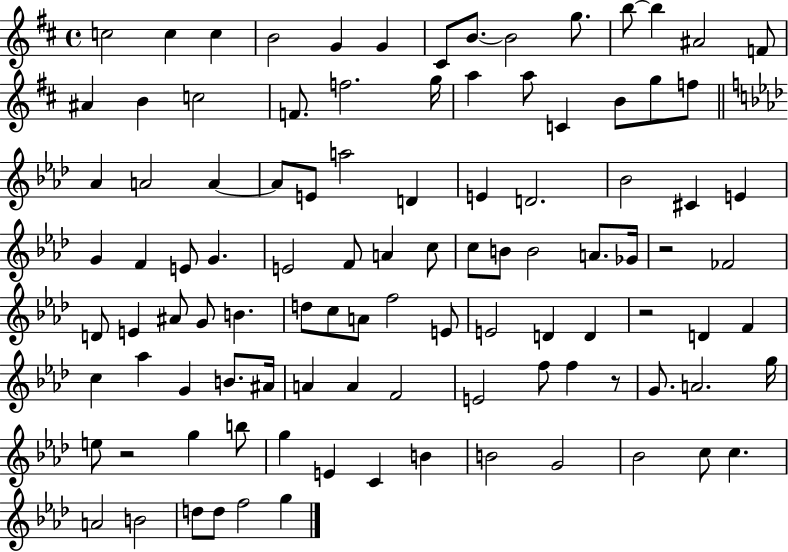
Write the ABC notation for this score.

X:1
T:
M:C
L:1/8
K:D
=c4 =c2 =c2 | B4 G2 G2 | C B3/2- B4 g3/2 | b- b2 ^A4 =F |
^A2 B2 =c4 | =F3/2 =f6 g/2 | a2 a =C2 B g =f ||
K:Ab
A2 =A4 =A2- | =A =E =a4 =D2 | =E2 =D6 | B4 ^C2 =E2 |
G2 F2 =E G3 | =E4 F =A2 c | c =B =B4 =A3/2 _G/2 | z4 _F4 |
=D =E2 ^A G =B3 | =d c =A f4 =E | =E4 =D2 =D2 | z4 =D2 F2 |
c2 a2 G2 =B3/2 ^A/2 | =A2 =A2 F4 | =E4 f f2 z | G3/2 =A6 g/2 |
=e z4 g2 =b | g2 =E2 C2 =B2 | =B4 G4 | B4 c c3 |
=A4 =B4 | =d =d f4 g2 |]